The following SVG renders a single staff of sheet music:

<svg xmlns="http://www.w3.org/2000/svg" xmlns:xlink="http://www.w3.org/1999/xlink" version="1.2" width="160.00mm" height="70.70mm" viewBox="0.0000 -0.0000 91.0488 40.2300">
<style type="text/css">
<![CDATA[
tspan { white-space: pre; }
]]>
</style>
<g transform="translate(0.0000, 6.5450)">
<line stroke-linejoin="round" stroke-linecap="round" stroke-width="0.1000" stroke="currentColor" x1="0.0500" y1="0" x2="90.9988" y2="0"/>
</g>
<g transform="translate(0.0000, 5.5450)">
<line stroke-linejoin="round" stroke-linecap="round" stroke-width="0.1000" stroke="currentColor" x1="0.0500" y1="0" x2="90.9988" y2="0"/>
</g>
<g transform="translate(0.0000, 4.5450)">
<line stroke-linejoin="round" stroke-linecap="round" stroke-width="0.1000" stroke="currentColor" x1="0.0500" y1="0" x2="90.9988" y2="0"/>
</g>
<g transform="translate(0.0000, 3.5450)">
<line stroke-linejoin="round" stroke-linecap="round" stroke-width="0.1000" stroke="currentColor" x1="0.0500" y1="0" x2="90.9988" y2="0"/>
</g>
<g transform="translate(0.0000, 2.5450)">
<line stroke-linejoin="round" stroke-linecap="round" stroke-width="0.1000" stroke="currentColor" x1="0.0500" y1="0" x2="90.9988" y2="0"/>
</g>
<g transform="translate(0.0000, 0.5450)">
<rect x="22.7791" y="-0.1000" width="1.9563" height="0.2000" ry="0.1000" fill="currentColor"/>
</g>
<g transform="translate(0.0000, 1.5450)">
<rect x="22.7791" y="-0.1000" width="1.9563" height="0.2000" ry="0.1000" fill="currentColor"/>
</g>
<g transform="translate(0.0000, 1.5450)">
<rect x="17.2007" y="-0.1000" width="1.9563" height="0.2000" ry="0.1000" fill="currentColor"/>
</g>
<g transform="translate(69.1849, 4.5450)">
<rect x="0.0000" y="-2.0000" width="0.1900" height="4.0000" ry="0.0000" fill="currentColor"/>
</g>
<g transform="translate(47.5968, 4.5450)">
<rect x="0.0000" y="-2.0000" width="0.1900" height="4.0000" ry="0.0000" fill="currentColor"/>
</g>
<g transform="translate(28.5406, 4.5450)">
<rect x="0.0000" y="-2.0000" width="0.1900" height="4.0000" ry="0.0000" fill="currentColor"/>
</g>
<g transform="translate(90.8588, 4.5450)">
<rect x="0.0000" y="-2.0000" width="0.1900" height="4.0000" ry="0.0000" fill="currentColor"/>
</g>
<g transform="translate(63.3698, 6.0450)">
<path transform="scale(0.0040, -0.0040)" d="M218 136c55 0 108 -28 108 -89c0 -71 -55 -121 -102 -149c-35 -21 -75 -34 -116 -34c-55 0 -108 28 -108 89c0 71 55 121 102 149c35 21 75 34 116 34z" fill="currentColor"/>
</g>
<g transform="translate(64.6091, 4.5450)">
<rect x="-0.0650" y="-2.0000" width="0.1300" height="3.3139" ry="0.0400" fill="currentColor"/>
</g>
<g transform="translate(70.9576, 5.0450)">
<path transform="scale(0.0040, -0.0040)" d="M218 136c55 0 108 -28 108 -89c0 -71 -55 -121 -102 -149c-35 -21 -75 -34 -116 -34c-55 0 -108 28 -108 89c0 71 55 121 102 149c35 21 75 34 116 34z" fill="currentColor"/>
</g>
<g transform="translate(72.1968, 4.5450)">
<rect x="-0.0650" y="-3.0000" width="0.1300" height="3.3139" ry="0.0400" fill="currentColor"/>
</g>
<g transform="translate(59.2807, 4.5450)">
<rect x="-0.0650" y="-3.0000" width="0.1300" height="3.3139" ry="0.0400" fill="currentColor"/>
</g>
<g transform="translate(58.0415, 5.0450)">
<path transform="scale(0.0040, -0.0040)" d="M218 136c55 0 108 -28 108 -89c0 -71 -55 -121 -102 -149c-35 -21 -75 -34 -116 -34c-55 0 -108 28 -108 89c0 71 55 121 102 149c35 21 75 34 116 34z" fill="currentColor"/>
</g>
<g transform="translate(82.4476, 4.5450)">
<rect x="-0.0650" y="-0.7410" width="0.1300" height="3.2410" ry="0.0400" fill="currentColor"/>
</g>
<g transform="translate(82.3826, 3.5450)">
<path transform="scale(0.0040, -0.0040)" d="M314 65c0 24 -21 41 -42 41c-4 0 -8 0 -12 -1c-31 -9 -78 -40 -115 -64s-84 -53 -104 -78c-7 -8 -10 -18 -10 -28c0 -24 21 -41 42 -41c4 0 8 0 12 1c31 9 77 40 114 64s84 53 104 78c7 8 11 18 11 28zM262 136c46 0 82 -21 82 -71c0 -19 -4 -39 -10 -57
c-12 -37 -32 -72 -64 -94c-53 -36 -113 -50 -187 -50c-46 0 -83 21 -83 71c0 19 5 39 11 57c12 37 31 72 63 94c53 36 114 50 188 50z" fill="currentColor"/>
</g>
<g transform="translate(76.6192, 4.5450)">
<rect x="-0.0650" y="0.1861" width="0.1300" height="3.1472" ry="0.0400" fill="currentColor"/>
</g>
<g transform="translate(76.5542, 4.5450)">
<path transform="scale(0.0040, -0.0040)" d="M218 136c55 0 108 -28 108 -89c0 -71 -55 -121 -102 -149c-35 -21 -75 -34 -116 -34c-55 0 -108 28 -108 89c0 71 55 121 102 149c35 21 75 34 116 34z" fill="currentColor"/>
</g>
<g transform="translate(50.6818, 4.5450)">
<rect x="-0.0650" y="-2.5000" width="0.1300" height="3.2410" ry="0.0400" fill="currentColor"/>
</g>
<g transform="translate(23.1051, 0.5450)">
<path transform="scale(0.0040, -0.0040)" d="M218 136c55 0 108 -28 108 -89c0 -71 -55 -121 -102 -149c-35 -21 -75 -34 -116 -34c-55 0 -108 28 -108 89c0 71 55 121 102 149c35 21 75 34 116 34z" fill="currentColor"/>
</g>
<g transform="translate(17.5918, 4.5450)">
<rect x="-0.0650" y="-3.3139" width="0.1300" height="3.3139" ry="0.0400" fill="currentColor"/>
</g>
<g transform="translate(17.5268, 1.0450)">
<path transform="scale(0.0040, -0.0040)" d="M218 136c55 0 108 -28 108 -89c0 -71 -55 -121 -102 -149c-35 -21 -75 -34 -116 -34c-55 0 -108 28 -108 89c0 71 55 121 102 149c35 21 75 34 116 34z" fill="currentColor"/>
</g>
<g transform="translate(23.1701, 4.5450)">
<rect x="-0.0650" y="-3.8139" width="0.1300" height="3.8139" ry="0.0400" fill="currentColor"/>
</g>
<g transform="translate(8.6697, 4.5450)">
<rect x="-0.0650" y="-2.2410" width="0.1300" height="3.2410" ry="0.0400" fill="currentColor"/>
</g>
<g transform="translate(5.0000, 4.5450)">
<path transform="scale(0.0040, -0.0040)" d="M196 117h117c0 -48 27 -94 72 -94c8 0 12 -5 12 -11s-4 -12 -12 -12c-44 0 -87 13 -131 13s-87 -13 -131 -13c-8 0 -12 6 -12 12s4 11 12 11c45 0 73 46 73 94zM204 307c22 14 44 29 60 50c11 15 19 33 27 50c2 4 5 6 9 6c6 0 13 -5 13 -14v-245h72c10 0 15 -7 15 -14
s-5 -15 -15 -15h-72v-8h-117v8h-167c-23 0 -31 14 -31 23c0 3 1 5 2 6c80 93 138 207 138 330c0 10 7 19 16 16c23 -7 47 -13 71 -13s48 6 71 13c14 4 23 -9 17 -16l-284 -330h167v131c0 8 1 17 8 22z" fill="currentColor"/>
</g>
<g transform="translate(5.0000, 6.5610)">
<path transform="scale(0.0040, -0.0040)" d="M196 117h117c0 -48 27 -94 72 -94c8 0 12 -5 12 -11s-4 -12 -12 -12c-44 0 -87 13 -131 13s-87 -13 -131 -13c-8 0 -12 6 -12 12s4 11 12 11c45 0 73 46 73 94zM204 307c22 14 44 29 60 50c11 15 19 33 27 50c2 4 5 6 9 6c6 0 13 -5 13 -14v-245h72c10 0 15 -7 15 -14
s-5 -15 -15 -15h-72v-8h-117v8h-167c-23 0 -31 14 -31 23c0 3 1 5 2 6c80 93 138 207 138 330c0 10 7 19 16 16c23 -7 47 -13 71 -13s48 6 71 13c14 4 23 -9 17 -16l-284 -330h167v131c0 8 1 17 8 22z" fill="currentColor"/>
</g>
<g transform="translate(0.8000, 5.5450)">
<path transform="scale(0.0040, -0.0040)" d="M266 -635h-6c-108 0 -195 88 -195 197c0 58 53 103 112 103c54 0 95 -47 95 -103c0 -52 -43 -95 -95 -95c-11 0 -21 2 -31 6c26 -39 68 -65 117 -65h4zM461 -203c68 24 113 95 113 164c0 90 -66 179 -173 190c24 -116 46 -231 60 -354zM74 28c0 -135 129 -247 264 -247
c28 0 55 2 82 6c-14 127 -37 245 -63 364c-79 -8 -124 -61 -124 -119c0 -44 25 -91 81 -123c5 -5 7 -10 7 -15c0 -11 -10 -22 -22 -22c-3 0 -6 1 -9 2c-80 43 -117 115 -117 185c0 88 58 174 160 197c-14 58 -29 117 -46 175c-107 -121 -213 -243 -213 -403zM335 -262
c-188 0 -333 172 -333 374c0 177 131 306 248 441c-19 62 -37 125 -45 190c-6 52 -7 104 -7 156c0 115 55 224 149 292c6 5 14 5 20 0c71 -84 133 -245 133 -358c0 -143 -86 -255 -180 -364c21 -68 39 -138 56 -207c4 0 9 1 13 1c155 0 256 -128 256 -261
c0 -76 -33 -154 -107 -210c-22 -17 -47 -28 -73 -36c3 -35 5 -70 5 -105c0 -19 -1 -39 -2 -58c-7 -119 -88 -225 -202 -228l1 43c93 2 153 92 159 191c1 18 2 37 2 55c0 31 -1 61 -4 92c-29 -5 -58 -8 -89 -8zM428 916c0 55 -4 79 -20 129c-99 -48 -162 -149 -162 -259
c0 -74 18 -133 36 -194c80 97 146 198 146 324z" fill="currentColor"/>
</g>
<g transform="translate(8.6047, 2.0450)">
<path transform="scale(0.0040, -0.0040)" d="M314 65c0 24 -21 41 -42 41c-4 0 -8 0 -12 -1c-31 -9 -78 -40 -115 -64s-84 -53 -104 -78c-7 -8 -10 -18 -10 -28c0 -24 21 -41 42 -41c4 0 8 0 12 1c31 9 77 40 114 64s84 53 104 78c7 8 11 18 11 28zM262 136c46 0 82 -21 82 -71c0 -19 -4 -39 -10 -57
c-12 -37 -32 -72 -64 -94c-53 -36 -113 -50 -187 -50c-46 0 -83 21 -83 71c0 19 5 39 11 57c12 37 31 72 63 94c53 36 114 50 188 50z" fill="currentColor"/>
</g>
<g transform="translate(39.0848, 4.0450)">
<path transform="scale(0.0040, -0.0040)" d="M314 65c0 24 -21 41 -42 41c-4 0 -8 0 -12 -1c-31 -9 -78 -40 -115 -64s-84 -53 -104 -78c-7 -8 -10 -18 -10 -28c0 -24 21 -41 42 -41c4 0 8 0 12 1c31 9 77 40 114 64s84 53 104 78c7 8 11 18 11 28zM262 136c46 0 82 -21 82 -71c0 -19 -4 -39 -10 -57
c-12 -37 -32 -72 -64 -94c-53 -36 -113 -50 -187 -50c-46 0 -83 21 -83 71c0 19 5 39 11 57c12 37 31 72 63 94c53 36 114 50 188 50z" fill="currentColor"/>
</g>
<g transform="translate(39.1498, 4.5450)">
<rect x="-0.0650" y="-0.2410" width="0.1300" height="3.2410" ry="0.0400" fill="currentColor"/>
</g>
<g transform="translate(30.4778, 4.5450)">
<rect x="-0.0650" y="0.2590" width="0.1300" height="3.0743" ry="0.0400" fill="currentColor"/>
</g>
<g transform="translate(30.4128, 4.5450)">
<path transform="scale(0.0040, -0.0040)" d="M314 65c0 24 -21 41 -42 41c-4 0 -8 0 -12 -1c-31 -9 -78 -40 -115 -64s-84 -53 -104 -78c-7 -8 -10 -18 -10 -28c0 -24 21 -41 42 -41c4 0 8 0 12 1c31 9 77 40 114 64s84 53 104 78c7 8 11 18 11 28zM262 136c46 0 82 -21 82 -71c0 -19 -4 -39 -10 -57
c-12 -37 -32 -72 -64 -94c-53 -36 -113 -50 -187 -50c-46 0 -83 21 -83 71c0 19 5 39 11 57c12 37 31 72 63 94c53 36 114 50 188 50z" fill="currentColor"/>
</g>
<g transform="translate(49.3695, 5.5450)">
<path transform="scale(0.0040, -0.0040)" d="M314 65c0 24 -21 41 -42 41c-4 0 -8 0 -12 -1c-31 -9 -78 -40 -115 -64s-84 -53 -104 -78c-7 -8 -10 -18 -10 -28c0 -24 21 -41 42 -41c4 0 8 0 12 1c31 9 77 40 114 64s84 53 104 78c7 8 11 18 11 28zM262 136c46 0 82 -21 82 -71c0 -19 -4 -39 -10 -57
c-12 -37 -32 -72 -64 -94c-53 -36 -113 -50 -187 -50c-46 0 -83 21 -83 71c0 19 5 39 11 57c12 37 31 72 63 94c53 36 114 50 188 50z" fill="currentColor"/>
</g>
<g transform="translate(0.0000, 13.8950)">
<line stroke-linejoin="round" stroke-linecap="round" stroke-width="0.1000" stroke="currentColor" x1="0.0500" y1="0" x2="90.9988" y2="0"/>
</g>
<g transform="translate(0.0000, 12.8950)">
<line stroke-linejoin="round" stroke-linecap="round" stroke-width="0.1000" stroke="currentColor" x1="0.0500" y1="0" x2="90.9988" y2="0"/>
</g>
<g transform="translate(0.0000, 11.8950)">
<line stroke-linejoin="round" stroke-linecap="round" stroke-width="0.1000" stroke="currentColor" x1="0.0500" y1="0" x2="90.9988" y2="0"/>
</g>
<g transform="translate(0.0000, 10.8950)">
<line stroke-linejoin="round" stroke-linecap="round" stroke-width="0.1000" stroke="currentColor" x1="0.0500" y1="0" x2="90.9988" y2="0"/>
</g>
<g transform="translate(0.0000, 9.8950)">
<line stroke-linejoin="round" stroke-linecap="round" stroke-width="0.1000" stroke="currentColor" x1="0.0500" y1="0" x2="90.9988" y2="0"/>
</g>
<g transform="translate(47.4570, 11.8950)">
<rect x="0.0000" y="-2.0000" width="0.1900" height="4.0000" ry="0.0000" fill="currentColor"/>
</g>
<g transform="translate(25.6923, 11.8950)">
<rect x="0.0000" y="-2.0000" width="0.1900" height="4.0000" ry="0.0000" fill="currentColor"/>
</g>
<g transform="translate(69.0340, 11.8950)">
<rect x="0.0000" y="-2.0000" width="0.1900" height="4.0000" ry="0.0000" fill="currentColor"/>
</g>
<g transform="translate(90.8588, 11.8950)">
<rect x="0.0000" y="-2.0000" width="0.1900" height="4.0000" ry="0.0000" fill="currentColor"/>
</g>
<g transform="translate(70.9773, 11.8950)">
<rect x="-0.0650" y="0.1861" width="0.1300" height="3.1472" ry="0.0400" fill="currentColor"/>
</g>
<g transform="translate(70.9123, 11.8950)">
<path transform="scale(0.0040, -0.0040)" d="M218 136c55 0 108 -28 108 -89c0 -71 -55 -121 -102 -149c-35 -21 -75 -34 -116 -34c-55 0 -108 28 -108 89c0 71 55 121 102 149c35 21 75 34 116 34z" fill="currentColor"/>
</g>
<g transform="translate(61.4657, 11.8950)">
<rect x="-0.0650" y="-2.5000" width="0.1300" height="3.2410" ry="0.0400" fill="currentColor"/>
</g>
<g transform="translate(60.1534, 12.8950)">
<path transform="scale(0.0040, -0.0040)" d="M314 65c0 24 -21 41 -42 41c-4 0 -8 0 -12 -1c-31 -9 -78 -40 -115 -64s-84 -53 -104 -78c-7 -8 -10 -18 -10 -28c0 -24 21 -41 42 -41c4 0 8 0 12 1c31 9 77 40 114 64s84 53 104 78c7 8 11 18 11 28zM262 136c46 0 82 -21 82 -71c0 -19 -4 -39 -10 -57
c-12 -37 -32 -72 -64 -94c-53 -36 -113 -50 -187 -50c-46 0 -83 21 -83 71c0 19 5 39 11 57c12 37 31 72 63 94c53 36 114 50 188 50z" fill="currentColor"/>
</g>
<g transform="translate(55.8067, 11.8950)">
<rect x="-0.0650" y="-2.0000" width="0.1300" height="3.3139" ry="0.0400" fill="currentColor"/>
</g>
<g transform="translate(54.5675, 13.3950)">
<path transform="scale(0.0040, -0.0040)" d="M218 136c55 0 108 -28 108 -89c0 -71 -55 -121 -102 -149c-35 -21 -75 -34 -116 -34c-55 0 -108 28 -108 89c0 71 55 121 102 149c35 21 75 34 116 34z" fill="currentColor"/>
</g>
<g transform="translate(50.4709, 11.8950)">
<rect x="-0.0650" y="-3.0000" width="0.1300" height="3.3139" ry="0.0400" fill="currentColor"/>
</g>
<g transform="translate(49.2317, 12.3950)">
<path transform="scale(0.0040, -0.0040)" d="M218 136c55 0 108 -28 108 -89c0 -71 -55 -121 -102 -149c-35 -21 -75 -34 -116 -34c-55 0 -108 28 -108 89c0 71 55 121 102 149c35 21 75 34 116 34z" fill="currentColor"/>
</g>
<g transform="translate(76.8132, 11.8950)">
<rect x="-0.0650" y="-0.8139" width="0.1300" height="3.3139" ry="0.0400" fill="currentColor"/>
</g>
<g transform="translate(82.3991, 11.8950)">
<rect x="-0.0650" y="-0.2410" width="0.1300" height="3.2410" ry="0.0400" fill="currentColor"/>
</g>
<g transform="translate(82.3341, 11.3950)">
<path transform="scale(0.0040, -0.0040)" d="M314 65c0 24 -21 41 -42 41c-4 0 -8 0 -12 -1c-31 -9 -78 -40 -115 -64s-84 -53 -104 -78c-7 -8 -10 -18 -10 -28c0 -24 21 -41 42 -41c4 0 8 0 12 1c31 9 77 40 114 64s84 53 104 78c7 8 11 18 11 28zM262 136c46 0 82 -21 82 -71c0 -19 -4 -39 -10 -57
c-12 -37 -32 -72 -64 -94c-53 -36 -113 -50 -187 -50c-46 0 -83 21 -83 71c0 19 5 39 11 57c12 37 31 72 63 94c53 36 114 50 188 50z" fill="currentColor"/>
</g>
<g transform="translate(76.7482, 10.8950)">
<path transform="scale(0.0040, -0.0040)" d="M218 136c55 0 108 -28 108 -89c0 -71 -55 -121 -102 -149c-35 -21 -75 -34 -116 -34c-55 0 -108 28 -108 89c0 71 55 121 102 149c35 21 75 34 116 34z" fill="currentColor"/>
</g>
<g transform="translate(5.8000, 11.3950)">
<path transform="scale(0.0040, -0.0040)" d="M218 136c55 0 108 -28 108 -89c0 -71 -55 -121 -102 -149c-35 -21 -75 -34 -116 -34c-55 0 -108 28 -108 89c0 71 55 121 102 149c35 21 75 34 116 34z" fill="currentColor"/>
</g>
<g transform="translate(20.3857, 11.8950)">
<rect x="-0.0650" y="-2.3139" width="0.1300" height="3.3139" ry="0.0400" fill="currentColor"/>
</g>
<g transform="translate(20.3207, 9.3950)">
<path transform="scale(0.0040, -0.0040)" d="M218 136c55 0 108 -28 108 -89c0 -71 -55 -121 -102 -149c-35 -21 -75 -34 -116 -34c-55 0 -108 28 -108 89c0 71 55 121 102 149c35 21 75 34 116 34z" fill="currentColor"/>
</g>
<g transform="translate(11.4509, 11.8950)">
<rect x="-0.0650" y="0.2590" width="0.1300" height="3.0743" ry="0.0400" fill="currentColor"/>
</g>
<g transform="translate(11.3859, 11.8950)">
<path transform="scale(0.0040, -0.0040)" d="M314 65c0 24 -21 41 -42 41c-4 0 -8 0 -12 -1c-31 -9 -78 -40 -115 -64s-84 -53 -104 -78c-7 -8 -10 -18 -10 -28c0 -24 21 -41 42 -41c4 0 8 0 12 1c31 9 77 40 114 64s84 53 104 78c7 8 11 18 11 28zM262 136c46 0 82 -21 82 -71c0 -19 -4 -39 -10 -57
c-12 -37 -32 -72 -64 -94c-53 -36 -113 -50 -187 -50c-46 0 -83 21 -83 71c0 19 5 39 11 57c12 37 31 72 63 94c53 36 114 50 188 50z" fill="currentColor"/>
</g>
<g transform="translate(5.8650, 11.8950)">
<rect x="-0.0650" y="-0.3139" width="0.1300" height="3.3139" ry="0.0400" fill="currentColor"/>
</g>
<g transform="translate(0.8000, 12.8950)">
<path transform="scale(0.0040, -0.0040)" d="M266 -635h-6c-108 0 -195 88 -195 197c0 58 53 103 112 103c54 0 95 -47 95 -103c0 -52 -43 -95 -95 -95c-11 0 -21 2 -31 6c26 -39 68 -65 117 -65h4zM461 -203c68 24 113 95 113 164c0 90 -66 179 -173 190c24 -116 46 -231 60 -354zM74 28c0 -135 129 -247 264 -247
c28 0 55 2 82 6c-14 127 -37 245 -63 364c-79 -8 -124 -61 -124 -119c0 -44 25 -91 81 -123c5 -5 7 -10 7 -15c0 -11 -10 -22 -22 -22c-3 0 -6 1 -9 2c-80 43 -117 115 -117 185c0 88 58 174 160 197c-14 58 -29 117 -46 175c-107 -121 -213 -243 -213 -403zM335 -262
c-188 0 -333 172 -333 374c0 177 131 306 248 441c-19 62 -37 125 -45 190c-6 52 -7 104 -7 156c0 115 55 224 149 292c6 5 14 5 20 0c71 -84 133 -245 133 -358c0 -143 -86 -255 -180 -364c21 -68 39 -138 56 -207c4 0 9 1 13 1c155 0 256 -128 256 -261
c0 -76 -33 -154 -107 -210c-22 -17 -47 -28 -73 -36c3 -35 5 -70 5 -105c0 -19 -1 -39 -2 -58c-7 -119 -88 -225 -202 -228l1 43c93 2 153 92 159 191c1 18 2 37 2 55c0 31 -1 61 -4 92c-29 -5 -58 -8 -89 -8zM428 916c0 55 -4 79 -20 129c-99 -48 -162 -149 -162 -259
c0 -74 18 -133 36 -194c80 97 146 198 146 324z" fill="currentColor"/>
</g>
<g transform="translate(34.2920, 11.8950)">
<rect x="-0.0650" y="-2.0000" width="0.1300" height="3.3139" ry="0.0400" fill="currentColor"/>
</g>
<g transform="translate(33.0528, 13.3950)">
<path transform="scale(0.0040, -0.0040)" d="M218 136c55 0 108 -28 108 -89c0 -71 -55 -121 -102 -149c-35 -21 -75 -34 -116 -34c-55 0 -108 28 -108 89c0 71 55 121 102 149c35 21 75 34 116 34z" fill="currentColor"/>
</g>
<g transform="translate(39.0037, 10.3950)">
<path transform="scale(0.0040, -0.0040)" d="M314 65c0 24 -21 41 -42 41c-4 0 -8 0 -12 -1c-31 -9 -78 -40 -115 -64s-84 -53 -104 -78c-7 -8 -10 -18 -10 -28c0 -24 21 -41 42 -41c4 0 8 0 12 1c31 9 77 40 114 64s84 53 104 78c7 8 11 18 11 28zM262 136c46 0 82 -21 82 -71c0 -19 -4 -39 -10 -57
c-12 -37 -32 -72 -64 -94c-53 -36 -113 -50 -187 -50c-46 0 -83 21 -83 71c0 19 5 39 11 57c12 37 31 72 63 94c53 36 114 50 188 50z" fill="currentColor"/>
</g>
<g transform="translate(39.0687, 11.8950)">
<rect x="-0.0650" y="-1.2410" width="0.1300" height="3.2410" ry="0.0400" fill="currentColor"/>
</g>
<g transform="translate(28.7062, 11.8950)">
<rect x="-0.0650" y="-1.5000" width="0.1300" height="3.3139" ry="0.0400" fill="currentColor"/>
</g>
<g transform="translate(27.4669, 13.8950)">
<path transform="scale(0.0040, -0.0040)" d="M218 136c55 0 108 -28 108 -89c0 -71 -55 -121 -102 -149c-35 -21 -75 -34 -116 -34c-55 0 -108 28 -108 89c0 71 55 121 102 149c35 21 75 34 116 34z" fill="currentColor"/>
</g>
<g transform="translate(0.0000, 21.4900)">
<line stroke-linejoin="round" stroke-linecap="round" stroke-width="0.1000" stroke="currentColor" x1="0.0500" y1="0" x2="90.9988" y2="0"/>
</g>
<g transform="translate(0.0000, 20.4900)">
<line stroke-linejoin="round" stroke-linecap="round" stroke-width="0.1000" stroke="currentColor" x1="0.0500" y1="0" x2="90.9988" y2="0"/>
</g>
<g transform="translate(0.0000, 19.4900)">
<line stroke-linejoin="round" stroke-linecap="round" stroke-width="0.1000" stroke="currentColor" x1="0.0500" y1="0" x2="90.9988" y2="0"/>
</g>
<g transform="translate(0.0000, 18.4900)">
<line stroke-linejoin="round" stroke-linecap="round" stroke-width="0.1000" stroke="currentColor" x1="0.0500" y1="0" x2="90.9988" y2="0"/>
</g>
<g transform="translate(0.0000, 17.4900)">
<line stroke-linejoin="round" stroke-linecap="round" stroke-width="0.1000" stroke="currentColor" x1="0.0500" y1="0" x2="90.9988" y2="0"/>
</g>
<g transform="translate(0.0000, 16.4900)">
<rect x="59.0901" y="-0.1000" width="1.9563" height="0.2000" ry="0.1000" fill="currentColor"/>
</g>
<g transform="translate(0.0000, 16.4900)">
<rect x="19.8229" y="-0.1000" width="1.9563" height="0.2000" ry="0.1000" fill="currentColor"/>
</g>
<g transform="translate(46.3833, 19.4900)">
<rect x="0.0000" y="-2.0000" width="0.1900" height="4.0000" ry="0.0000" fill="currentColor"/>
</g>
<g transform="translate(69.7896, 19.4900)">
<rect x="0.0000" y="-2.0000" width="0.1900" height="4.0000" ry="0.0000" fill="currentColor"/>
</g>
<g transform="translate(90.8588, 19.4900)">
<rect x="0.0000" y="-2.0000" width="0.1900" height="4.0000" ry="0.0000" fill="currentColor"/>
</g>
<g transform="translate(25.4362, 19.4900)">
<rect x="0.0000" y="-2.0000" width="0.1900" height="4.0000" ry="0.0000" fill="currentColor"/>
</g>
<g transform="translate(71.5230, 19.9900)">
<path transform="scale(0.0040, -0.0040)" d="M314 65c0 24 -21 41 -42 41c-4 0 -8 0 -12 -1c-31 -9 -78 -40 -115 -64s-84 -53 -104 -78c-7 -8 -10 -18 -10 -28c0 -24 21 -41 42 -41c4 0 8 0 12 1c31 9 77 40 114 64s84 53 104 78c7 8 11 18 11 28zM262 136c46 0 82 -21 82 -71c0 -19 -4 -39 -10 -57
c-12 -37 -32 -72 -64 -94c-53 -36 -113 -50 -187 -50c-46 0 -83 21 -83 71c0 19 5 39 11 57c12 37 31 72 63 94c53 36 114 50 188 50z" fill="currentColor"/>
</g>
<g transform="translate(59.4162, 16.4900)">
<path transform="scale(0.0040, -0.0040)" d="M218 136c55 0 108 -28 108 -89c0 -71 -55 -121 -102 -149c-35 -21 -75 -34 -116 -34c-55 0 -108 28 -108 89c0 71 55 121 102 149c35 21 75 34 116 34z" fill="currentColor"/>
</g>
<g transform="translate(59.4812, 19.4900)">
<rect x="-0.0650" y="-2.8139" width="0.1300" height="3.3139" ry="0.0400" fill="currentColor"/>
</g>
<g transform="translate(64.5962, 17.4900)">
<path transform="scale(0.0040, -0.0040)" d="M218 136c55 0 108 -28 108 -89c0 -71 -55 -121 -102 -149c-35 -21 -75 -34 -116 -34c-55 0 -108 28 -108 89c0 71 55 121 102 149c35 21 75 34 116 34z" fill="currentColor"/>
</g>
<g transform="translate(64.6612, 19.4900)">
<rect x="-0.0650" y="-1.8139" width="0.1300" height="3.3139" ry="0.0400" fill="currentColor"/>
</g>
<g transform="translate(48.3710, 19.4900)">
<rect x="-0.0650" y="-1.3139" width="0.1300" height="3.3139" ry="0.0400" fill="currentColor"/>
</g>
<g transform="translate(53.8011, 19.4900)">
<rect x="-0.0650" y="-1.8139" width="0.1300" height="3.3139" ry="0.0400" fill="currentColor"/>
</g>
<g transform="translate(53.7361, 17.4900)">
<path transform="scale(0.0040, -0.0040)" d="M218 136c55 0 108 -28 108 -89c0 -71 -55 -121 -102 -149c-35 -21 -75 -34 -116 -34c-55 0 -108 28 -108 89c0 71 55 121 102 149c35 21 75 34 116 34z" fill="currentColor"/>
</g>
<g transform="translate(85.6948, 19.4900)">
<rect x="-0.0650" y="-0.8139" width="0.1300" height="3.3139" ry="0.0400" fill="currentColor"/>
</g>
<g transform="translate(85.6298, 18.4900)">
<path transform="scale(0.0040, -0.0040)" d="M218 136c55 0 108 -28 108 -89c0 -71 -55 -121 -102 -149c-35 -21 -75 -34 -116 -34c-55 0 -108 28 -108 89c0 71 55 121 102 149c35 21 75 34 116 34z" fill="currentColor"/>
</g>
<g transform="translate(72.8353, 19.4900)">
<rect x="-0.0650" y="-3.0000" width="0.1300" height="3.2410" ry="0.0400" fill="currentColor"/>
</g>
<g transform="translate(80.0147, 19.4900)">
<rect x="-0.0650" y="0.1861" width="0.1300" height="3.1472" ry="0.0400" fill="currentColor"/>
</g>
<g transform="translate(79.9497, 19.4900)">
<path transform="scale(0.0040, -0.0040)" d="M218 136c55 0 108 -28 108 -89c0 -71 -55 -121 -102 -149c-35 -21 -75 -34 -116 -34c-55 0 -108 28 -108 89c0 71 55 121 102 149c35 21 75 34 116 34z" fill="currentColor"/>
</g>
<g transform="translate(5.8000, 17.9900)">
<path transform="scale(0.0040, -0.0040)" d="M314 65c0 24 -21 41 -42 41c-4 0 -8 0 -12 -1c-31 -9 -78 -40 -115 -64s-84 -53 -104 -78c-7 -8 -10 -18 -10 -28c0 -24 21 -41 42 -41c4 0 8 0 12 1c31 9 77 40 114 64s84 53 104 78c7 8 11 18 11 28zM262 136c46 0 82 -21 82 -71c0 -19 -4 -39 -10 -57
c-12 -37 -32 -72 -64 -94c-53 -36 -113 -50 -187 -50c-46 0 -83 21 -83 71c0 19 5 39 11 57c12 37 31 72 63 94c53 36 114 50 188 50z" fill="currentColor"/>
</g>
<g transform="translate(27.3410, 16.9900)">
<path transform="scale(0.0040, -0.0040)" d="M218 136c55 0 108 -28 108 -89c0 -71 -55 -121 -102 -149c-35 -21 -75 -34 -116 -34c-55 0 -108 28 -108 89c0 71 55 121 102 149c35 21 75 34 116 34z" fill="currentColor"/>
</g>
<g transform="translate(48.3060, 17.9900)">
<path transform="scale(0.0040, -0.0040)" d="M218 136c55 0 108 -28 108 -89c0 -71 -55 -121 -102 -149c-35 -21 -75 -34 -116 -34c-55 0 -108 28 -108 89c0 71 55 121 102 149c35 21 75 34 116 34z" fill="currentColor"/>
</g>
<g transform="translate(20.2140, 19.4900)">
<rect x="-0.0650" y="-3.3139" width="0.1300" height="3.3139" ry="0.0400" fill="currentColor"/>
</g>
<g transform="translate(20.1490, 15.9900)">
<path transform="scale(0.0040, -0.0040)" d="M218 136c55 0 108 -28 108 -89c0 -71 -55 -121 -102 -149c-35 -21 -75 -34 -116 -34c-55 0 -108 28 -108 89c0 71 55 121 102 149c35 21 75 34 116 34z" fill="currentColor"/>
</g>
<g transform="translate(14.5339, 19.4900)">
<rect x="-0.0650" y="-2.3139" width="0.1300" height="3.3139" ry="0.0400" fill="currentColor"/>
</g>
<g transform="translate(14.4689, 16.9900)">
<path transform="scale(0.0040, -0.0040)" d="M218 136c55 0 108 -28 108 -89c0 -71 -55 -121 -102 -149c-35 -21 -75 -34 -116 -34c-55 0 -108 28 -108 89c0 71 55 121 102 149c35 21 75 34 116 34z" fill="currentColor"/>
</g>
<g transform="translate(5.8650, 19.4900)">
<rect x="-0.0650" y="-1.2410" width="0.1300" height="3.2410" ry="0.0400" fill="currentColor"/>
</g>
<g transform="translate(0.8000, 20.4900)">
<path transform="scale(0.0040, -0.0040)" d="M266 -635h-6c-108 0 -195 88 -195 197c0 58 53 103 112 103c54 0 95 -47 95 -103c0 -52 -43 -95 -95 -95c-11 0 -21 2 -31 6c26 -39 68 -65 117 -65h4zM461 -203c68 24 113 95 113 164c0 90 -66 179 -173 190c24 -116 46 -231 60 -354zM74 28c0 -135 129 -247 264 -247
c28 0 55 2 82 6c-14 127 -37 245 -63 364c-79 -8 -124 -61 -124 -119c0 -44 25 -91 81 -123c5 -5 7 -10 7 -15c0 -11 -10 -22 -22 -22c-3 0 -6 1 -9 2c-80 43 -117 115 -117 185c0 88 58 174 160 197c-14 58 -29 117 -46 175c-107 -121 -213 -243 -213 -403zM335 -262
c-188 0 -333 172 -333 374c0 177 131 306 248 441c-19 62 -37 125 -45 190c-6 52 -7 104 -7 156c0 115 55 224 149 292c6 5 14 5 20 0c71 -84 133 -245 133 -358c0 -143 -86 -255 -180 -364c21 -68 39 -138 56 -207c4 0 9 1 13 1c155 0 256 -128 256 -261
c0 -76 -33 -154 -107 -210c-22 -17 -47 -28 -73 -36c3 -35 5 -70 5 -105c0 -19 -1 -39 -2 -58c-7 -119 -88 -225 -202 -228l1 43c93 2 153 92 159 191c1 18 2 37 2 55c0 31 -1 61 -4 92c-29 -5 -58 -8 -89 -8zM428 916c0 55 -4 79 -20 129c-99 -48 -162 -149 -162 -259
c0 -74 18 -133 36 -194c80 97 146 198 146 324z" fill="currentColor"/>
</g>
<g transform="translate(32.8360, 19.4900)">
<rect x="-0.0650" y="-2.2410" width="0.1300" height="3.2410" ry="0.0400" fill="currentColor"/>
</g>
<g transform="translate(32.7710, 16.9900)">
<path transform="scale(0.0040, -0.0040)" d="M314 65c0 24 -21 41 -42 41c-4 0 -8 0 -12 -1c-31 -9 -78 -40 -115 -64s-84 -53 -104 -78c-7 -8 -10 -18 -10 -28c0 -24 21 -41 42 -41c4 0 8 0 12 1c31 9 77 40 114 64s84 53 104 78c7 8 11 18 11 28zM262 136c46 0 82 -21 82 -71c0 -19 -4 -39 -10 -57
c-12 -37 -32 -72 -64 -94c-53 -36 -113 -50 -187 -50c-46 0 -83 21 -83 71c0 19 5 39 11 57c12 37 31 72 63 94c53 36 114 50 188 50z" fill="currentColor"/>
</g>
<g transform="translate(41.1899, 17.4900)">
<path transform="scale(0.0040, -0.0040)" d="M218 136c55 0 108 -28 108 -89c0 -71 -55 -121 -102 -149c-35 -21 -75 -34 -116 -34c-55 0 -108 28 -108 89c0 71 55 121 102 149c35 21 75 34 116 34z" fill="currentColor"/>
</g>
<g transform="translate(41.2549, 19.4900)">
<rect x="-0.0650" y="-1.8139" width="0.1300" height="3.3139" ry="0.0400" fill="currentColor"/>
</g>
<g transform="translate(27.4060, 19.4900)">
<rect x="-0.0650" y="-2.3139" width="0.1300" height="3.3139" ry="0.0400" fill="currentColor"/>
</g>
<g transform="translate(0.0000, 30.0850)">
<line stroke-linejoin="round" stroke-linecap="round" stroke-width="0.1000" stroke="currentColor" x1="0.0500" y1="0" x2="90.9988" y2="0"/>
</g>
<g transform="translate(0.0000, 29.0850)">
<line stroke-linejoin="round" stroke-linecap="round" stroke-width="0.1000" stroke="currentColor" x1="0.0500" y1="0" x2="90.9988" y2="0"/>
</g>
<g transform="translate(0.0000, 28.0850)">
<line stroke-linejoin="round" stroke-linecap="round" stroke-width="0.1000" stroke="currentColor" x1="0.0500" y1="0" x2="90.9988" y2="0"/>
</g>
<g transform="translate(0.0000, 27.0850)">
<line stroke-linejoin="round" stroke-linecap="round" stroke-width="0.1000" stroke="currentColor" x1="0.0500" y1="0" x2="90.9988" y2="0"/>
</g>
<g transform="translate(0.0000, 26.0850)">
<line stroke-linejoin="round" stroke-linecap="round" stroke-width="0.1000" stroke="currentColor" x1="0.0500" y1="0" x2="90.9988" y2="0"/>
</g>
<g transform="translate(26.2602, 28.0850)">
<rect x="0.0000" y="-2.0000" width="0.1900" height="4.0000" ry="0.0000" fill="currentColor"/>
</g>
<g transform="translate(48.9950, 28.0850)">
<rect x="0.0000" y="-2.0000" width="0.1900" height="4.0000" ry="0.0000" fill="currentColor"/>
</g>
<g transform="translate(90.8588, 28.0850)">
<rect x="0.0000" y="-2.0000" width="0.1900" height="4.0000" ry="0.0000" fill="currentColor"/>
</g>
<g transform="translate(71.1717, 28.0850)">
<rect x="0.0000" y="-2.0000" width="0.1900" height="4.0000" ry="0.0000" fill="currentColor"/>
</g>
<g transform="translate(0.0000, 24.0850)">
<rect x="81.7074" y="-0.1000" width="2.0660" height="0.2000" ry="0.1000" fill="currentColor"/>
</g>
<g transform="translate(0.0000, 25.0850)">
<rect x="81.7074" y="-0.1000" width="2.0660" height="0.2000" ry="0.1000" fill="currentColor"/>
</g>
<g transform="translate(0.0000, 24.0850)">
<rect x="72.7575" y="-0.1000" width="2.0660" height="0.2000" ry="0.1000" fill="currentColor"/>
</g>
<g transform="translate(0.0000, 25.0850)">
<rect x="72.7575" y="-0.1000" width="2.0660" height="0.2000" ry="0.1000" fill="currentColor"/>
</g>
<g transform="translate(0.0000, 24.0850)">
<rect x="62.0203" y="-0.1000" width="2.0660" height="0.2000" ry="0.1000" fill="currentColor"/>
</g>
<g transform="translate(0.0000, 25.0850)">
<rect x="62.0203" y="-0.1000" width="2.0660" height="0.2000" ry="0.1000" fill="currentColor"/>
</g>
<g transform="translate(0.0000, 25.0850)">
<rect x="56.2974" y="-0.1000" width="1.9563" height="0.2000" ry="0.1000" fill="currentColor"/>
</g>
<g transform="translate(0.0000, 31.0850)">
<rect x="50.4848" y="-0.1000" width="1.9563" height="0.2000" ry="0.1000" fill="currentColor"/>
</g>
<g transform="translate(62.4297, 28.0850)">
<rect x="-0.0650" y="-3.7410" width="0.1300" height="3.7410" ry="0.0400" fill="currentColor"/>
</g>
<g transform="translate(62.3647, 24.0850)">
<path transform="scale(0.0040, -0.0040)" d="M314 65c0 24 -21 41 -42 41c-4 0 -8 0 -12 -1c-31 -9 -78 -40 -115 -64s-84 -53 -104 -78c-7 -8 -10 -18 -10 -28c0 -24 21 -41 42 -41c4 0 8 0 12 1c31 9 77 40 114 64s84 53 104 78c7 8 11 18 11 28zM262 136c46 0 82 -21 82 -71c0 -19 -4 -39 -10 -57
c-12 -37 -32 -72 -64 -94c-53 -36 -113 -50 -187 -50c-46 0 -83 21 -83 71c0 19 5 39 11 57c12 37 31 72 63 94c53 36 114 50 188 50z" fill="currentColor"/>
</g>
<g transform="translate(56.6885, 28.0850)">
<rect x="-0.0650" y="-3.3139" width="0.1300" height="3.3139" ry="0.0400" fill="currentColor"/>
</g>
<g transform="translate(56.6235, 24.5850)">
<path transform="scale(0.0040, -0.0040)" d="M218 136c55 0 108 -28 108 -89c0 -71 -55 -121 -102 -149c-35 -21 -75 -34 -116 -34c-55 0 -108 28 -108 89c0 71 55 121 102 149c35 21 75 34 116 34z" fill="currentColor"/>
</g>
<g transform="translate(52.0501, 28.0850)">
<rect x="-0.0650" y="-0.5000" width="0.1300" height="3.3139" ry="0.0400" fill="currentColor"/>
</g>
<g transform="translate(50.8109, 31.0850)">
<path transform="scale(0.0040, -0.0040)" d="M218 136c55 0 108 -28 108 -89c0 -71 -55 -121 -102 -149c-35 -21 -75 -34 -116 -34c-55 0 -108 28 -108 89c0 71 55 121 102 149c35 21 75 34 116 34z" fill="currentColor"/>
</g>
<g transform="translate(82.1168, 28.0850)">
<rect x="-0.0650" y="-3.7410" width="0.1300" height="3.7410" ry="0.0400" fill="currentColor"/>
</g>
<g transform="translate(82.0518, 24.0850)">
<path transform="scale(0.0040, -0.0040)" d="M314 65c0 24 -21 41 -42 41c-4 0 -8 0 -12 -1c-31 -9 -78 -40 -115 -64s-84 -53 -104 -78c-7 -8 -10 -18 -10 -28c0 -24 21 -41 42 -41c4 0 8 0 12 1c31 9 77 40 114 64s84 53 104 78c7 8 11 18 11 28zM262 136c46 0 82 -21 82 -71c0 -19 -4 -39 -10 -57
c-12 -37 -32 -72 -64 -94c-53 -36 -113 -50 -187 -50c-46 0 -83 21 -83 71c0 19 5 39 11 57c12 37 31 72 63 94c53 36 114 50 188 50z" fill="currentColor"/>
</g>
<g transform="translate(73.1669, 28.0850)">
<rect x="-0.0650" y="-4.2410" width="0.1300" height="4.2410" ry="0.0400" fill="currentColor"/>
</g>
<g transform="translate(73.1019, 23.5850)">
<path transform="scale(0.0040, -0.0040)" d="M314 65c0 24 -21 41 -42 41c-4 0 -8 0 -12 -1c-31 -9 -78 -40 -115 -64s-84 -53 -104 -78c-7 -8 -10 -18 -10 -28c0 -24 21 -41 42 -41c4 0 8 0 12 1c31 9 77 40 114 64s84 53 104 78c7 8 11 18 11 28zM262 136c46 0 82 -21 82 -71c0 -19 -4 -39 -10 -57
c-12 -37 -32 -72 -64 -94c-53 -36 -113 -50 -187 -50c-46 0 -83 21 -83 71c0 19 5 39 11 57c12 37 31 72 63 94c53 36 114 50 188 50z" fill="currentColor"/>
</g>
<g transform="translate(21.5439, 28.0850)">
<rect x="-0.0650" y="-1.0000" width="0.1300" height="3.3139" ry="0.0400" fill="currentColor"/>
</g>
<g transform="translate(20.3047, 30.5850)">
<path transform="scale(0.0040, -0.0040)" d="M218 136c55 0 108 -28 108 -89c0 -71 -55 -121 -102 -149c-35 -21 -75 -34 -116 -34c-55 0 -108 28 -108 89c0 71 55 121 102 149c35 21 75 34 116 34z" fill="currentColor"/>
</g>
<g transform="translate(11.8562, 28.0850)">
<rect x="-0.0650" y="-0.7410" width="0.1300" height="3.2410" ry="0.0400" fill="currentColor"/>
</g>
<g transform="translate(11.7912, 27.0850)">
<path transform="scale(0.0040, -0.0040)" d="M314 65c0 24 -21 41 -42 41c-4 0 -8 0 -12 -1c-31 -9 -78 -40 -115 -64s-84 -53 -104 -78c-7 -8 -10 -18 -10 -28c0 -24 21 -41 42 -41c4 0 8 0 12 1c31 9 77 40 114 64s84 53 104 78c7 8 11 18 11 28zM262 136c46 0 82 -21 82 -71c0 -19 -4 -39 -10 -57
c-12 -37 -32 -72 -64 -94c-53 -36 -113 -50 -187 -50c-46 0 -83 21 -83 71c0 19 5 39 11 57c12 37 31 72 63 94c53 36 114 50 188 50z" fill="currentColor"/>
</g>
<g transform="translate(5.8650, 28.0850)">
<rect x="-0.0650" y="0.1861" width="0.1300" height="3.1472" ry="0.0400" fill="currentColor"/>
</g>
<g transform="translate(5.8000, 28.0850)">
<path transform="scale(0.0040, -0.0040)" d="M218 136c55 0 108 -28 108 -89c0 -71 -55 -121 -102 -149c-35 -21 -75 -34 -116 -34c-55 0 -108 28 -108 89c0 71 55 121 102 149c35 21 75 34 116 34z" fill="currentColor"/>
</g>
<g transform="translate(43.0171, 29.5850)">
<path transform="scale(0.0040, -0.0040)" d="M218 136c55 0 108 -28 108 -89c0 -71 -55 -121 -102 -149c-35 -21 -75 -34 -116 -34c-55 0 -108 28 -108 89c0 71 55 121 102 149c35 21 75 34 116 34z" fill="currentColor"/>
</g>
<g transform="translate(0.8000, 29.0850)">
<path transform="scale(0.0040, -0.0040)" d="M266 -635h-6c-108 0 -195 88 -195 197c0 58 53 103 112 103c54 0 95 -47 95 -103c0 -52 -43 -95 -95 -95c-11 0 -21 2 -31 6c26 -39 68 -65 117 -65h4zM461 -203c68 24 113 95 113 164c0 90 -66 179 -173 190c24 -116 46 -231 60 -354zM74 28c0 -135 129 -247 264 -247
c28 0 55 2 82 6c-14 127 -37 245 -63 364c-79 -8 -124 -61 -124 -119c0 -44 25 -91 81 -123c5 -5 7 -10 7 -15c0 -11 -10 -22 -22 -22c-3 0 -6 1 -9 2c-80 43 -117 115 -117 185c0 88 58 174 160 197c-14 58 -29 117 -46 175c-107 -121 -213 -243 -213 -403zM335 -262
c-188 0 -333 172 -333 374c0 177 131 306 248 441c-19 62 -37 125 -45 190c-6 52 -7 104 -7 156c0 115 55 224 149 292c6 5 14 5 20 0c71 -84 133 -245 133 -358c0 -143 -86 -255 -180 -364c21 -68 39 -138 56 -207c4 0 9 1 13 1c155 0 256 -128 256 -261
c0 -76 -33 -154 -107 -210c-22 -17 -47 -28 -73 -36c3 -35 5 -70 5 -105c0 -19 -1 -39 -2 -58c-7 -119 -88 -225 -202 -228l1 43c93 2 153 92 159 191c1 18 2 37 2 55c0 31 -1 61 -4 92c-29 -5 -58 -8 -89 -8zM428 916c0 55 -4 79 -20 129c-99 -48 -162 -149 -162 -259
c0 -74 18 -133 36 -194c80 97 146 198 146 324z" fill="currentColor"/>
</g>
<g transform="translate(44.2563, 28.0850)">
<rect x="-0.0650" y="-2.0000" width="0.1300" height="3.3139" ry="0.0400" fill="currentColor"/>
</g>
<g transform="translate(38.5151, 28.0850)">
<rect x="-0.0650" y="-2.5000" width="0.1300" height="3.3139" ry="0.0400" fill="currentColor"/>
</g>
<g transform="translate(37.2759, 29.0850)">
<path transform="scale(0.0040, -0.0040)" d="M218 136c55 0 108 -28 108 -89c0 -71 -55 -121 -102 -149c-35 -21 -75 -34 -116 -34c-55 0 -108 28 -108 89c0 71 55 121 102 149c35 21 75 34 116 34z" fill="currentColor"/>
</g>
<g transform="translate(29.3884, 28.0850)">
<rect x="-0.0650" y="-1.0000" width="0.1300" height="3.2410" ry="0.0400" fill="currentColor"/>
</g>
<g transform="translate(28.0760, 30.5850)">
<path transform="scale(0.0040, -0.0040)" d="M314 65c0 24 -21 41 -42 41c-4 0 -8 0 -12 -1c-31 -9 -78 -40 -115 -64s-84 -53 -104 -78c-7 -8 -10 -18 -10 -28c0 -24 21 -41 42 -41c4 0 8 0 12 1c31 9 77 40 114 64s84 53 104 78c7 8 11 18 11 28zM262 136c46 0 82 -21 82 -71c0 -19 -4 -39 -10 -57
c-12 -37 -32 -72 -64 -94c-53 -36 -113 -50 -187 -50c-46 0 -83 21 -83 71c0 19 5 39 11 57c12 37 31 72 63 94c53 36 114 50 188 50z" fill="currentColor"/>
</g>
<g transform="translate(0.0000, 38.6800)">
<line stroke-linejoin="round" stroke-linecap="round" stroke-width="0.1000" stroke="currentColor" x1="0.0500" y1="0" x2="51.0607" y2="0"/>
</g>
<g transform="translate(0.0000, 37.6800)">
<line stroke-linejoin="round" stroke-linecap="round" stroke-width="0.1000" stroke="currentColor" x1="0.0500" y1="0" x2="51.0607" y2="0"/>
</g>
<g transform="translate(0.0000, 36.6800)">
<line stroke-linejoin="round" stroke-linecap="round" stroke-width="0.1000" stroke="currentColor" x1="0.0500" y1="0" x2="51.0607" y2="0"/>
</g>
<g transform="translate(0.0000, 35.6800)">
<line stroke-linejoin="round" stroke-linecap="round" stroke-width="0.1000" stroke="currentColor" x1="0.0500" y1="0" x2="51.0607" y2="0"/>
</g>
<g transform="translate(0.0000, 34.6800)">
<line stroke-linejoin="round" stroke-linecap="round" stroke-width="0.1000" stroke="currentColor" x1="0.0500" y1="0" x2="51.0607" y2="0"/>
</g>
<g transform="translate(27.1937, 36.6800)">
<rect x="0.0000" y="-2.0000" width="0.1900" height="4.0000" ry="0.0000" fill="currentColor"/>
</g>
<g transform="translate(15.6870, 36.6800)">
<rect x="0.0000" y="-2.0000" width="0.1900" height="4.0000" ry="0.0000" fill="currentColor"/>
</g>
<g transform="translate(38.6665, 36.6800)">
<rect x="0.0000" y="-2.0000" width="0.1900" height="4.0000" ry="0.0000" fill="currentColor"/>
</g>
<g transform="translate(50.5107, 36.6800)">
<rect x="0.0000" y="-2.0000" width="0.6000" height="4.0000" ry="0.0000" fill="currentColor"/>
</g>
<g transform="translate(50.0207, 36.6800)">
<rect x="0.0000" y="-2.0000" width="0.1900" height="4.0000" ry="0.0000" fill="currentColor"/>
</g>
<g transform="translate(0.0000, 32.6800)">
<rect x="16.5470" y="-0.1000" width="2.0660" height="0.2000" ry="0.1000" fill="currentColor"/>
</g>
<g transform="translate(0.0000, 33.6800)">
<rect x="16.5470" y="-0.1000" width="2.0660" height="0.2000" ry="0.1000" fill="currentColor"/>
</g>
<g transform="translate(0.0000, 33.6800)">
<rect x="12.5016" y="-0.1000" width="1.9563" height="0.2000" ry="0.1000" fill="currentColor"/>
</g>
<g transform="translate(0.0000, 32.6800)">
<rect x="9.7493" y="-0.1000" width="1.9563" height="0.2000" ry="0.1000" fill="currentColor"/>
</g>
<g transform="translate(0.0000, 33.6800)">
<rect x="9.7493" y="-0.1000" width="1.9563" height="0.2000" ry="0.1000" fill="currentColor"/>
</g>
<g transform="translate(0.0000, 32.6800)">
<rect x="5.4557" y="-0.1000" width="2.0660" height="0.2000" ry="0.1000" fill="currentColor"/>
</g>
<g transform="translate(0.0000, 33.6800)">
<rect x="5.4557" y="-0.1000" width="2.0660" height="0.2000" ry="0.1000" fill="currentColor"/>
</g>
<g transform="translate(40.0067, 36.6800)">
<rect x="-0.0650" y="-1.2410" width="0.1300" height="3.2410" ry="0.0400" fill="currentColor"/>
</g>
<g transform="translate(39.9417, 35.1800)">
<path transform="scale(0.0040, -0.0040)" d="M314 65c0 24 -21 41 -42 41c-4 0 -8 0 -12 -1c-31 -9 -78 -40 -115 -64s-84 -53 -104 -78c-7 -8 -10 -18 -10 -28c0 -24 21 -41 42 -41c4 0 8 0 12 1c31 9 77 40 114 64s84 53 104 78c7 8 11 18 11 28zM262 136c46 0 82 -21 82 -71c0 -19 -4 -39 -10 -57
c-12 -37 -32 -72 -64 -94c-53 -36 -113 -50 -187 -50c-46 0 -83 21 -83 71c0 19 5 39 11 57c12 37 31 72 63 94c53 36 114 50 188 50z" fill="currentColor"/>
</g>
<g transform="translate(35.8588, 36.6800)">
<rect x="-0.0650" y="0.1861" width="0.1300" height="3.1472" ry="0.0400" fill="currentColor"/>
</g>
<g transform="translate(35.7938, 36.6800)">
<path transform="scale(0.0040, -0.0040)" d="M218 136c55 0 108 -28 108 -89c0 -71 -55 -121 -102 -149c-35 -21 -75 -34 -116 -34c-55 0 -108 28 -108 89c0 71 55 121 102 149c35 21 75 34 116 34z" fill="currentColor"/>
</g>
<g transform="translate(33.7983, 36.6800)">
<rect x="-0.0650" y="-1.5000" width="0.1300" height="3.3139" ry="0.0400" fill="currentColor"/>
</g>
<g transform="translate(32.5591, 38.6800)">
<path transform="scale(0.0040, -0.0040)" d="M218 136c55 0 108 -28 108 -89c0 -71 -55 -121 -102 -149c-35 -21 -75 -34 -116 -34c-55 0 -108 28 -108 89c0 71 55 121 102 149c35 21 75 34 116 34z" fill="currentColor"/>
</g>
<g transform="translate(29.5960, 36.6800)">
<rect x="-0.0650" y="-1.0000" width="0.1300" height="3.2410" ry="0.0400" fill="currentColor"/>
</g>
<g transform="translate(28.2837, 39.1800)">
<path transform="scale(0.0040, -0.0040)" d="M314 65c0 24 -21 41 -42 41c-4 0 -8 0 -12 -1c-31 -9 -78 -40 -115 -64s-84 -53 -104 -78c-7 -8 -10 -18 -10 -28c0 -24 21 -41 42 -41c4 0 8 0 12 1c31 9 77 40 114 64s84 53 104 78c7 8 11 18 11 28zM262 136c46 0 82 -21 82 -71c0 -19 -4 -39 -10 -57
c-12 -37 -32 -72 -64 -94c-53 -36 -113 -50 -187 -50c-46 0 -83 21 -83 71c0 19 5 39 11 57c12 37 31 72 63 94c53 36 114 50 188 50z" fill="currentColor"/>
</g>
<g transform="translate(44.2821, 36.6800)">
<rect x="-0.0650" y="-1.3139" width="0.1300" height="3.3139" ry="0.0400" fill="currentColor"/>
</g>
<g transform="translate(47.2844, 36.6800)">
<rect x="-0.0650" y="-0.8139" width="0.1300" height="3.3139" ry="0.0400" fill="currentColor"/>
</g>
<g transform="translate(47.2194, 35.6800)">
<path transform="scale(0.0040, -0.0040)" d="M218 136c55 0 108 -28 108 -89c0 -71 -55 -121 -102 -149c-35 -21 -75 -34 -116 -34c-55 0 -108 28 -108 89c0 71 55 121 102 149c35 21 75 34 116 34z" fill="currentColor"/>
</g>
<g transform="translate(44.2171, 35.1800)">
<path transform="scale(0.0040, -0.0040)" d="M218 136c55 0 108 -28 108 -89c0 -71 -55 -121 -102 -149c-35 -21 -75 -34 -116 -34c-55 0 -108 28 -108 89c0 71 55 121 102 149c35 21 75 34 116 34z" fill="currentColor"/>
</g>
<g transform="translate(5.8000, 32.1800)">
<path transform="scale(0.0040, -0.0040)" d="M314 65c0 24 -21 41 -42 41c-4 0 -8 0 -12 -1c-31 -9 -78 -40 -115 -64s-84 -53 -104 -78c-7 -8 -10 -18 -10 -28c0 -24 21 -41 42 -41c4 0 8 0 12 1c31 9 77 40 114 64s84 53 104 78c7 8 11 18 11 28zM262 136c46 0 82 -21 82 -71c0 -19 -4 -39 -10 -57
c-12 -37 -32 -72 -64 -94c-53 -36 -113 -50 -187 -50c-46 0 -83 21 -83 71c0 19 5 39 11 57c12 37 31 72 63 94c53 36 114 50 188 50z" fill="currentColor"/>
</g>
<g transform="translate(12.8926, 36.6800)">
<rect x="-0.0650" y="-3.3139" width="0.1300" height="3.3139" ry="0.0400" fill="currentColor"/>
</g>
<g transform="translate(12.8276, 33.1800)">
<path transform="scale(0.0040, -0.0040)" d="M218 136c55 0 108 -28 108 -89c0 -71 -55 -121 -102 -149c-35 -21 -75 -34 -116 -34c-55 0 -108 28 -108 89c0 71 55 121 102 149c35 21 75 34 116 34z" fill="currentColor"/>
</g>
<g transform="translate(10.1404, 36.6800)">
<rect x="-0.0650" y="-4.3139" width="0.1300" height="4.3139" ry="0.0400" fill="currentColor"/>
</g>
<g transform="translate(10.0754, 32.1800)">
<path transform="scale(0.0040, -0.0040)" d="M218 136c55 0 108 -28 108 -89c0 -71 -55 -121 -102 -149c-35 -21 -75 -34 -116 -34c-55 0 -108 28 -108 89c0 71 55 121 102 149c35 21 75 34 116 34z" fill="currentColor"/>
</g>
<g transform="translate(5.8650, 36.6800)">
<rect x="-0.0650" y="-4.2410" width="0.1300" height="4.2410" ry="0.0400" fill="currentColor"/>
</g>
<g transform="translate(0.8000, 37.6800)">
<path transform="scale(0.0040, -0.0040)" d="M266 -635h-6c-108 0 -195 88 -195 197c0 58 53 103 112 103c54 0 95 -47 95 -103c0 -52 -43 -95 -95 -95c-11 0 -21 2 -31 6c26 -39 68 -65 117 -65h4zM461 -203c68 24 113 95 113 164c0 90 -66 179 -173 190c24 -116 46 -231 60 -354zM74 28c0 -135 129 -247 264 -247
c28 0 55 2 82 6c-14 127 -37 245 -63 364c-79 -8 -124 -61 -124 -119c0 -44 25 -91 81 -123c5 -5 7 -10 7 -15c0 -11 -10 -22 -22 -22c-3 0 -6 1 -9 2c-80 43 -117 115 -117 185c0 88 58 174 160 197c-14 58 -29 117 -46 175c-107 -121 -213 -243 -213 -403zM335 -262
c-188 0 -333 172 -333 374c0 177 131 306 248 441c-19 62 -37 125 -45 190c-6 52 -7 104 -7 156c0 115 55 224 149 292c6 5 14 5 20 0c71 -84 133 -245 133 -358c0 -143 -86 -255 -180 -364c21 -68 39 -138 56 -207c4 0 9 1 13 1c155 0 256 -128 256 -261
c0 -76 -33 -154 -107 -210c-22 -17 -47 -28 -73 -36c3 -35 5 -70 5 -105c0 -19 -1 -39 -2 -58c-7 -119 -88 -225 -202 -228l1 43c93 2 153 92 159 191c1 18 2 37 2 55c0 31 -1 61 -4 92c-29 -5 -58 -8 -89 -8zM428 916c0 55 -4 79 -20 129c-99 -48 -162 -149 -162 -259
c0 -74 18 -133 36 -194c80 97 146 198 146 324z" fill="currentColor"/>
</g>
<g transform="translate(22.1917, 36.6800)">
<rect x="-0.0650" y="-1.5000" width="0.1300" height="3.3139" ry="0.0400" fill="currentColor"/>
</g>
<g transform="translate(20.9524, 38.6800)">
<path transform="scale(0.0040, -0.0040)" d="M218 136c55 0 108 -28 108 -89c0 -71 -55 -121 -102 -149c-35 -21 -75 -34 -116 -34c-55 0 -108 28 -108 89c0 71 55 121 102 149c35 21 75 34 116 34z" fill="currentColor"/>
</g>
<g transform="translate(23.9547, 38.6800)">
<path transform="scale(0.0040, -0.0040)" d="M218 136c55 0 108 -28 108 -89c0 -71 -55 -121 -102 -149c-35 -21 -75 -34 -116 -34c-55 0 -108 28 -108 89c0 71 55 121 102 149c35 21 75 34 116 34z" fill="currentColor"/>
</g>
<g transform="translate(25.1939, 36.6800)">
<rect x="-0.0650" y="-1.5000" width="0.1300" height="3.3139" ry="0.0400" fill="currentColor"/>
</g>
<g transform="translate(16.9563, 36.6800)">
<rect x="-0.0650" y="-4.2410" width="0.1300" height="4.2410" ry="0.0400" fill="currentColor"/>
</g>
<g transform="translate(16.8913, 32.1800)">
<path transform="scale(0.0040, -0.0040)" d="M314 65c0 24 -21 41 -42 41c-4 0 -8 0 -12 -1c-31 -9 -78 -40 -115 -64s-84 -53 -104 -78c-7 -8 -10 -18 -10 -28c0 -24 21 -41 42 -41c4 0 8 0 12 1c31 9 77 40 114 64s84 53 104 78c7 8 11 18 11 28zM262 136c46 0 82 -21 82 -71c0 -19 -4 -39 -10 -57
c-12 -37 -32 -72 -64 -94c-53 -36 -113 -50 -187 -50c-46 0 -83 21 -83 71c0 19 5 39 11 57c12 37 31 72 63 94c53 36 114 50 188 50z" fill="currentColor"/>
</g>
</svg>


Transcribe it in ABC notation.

X:1
T:
M:4/4
L:1/8
K:C
g4 b2 c'2 | B4 c4 | G4 A2 F2 | A2 B2 d4 |
c2 B4 g2 | E2 F2 e4 | A2 F2 G4 | B2 d2 c4 |
e4 g2 b2 | g2 g4 f2 | e2 f2 a2 f2 | A4 B2 d2 |
B2 d4 D2 | D4 G2 F2 | C2 b2 c'4 | d'4 c'4 |
d'4 d'2 b2 | d'4 E2 E2 | D4 E2 B2 | e4 e2 d2 |]